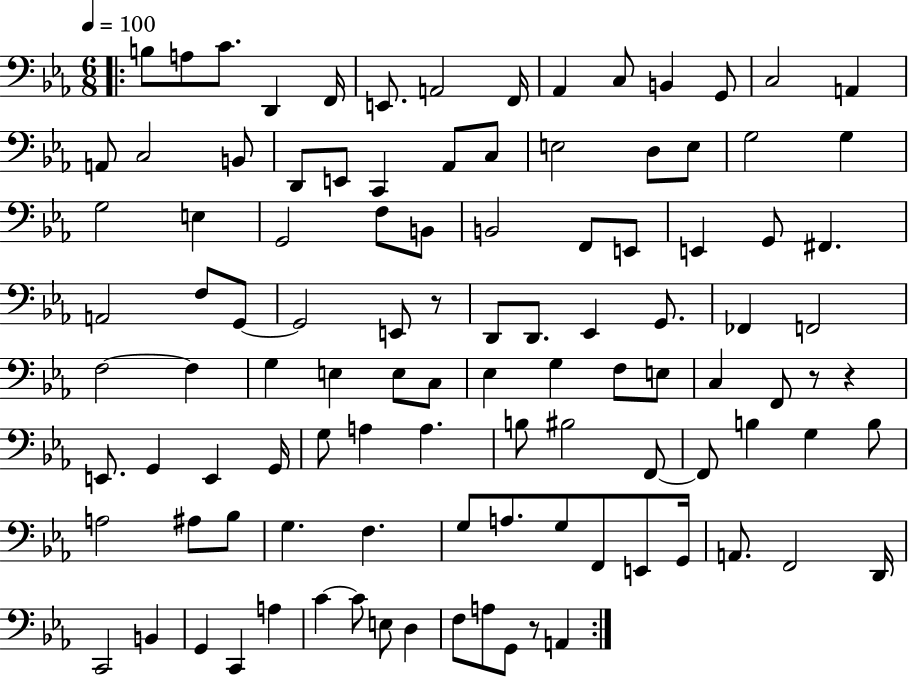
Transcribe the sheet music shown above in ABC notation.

X:1
T:
M:6/8
L:1/8
Q:1/4=100
K:Eb clef=bass
|: =B, =A, C3/2 D,,2 F,,/2 | =E,,3/2 =A,,4 F,,/2 | A,,2 C, =B,,2 G,, | C,4 =A,,2 |
=A,, C,4 =B,, | D,, =E,, C,,2 A,, C, | =E,4 D, =E, | G,4 G,2 |
G,4 =E,2 | G,,4 F, =B,, | =B,,4 F,, =E,, | =E,,2 G,, ^F,,3 |
=A,,4 F, G,,- | G,,4 =E,, z | D,, D,,3/2 E,,2 G,,3/2 | _F,,2 =F,,4 |
F,4- F,2 | G,2 =E,2 =E, C, | E,2 G,2 F, =E, | C,2 F,, z z2 |
=E,,3/2 G,,2 =E,,2 G,,/2 | G, =A,2 =A,3 | =B, ^B,4 F,,- | F,, =B,2 G,2 =B, |
=A,4 ^A, B, | G,3 F,3 | G, =A,3/2 G, F,, =E,, G,,/2 | =A,,3/2 F,,4 D,,/2 |
C,,4 =B,,2 | G,,2 C,,2 =A,2 | C2- C =E, D,2 | F, =A, G,, z =A,,2 :|